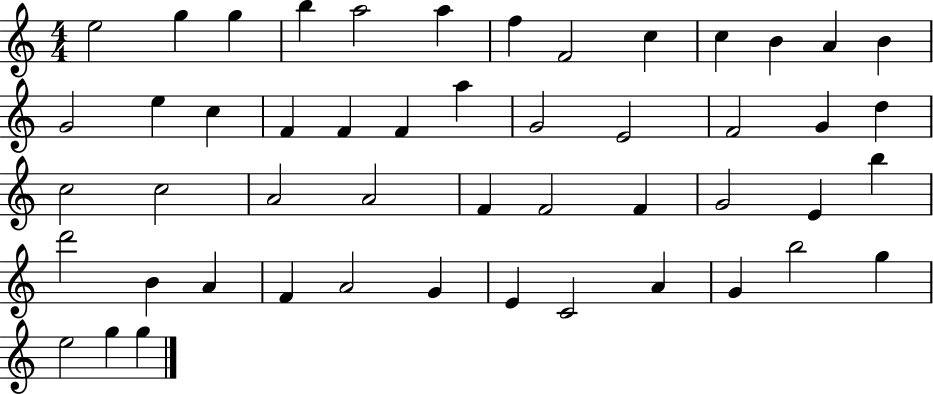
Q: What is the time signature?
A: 4/4